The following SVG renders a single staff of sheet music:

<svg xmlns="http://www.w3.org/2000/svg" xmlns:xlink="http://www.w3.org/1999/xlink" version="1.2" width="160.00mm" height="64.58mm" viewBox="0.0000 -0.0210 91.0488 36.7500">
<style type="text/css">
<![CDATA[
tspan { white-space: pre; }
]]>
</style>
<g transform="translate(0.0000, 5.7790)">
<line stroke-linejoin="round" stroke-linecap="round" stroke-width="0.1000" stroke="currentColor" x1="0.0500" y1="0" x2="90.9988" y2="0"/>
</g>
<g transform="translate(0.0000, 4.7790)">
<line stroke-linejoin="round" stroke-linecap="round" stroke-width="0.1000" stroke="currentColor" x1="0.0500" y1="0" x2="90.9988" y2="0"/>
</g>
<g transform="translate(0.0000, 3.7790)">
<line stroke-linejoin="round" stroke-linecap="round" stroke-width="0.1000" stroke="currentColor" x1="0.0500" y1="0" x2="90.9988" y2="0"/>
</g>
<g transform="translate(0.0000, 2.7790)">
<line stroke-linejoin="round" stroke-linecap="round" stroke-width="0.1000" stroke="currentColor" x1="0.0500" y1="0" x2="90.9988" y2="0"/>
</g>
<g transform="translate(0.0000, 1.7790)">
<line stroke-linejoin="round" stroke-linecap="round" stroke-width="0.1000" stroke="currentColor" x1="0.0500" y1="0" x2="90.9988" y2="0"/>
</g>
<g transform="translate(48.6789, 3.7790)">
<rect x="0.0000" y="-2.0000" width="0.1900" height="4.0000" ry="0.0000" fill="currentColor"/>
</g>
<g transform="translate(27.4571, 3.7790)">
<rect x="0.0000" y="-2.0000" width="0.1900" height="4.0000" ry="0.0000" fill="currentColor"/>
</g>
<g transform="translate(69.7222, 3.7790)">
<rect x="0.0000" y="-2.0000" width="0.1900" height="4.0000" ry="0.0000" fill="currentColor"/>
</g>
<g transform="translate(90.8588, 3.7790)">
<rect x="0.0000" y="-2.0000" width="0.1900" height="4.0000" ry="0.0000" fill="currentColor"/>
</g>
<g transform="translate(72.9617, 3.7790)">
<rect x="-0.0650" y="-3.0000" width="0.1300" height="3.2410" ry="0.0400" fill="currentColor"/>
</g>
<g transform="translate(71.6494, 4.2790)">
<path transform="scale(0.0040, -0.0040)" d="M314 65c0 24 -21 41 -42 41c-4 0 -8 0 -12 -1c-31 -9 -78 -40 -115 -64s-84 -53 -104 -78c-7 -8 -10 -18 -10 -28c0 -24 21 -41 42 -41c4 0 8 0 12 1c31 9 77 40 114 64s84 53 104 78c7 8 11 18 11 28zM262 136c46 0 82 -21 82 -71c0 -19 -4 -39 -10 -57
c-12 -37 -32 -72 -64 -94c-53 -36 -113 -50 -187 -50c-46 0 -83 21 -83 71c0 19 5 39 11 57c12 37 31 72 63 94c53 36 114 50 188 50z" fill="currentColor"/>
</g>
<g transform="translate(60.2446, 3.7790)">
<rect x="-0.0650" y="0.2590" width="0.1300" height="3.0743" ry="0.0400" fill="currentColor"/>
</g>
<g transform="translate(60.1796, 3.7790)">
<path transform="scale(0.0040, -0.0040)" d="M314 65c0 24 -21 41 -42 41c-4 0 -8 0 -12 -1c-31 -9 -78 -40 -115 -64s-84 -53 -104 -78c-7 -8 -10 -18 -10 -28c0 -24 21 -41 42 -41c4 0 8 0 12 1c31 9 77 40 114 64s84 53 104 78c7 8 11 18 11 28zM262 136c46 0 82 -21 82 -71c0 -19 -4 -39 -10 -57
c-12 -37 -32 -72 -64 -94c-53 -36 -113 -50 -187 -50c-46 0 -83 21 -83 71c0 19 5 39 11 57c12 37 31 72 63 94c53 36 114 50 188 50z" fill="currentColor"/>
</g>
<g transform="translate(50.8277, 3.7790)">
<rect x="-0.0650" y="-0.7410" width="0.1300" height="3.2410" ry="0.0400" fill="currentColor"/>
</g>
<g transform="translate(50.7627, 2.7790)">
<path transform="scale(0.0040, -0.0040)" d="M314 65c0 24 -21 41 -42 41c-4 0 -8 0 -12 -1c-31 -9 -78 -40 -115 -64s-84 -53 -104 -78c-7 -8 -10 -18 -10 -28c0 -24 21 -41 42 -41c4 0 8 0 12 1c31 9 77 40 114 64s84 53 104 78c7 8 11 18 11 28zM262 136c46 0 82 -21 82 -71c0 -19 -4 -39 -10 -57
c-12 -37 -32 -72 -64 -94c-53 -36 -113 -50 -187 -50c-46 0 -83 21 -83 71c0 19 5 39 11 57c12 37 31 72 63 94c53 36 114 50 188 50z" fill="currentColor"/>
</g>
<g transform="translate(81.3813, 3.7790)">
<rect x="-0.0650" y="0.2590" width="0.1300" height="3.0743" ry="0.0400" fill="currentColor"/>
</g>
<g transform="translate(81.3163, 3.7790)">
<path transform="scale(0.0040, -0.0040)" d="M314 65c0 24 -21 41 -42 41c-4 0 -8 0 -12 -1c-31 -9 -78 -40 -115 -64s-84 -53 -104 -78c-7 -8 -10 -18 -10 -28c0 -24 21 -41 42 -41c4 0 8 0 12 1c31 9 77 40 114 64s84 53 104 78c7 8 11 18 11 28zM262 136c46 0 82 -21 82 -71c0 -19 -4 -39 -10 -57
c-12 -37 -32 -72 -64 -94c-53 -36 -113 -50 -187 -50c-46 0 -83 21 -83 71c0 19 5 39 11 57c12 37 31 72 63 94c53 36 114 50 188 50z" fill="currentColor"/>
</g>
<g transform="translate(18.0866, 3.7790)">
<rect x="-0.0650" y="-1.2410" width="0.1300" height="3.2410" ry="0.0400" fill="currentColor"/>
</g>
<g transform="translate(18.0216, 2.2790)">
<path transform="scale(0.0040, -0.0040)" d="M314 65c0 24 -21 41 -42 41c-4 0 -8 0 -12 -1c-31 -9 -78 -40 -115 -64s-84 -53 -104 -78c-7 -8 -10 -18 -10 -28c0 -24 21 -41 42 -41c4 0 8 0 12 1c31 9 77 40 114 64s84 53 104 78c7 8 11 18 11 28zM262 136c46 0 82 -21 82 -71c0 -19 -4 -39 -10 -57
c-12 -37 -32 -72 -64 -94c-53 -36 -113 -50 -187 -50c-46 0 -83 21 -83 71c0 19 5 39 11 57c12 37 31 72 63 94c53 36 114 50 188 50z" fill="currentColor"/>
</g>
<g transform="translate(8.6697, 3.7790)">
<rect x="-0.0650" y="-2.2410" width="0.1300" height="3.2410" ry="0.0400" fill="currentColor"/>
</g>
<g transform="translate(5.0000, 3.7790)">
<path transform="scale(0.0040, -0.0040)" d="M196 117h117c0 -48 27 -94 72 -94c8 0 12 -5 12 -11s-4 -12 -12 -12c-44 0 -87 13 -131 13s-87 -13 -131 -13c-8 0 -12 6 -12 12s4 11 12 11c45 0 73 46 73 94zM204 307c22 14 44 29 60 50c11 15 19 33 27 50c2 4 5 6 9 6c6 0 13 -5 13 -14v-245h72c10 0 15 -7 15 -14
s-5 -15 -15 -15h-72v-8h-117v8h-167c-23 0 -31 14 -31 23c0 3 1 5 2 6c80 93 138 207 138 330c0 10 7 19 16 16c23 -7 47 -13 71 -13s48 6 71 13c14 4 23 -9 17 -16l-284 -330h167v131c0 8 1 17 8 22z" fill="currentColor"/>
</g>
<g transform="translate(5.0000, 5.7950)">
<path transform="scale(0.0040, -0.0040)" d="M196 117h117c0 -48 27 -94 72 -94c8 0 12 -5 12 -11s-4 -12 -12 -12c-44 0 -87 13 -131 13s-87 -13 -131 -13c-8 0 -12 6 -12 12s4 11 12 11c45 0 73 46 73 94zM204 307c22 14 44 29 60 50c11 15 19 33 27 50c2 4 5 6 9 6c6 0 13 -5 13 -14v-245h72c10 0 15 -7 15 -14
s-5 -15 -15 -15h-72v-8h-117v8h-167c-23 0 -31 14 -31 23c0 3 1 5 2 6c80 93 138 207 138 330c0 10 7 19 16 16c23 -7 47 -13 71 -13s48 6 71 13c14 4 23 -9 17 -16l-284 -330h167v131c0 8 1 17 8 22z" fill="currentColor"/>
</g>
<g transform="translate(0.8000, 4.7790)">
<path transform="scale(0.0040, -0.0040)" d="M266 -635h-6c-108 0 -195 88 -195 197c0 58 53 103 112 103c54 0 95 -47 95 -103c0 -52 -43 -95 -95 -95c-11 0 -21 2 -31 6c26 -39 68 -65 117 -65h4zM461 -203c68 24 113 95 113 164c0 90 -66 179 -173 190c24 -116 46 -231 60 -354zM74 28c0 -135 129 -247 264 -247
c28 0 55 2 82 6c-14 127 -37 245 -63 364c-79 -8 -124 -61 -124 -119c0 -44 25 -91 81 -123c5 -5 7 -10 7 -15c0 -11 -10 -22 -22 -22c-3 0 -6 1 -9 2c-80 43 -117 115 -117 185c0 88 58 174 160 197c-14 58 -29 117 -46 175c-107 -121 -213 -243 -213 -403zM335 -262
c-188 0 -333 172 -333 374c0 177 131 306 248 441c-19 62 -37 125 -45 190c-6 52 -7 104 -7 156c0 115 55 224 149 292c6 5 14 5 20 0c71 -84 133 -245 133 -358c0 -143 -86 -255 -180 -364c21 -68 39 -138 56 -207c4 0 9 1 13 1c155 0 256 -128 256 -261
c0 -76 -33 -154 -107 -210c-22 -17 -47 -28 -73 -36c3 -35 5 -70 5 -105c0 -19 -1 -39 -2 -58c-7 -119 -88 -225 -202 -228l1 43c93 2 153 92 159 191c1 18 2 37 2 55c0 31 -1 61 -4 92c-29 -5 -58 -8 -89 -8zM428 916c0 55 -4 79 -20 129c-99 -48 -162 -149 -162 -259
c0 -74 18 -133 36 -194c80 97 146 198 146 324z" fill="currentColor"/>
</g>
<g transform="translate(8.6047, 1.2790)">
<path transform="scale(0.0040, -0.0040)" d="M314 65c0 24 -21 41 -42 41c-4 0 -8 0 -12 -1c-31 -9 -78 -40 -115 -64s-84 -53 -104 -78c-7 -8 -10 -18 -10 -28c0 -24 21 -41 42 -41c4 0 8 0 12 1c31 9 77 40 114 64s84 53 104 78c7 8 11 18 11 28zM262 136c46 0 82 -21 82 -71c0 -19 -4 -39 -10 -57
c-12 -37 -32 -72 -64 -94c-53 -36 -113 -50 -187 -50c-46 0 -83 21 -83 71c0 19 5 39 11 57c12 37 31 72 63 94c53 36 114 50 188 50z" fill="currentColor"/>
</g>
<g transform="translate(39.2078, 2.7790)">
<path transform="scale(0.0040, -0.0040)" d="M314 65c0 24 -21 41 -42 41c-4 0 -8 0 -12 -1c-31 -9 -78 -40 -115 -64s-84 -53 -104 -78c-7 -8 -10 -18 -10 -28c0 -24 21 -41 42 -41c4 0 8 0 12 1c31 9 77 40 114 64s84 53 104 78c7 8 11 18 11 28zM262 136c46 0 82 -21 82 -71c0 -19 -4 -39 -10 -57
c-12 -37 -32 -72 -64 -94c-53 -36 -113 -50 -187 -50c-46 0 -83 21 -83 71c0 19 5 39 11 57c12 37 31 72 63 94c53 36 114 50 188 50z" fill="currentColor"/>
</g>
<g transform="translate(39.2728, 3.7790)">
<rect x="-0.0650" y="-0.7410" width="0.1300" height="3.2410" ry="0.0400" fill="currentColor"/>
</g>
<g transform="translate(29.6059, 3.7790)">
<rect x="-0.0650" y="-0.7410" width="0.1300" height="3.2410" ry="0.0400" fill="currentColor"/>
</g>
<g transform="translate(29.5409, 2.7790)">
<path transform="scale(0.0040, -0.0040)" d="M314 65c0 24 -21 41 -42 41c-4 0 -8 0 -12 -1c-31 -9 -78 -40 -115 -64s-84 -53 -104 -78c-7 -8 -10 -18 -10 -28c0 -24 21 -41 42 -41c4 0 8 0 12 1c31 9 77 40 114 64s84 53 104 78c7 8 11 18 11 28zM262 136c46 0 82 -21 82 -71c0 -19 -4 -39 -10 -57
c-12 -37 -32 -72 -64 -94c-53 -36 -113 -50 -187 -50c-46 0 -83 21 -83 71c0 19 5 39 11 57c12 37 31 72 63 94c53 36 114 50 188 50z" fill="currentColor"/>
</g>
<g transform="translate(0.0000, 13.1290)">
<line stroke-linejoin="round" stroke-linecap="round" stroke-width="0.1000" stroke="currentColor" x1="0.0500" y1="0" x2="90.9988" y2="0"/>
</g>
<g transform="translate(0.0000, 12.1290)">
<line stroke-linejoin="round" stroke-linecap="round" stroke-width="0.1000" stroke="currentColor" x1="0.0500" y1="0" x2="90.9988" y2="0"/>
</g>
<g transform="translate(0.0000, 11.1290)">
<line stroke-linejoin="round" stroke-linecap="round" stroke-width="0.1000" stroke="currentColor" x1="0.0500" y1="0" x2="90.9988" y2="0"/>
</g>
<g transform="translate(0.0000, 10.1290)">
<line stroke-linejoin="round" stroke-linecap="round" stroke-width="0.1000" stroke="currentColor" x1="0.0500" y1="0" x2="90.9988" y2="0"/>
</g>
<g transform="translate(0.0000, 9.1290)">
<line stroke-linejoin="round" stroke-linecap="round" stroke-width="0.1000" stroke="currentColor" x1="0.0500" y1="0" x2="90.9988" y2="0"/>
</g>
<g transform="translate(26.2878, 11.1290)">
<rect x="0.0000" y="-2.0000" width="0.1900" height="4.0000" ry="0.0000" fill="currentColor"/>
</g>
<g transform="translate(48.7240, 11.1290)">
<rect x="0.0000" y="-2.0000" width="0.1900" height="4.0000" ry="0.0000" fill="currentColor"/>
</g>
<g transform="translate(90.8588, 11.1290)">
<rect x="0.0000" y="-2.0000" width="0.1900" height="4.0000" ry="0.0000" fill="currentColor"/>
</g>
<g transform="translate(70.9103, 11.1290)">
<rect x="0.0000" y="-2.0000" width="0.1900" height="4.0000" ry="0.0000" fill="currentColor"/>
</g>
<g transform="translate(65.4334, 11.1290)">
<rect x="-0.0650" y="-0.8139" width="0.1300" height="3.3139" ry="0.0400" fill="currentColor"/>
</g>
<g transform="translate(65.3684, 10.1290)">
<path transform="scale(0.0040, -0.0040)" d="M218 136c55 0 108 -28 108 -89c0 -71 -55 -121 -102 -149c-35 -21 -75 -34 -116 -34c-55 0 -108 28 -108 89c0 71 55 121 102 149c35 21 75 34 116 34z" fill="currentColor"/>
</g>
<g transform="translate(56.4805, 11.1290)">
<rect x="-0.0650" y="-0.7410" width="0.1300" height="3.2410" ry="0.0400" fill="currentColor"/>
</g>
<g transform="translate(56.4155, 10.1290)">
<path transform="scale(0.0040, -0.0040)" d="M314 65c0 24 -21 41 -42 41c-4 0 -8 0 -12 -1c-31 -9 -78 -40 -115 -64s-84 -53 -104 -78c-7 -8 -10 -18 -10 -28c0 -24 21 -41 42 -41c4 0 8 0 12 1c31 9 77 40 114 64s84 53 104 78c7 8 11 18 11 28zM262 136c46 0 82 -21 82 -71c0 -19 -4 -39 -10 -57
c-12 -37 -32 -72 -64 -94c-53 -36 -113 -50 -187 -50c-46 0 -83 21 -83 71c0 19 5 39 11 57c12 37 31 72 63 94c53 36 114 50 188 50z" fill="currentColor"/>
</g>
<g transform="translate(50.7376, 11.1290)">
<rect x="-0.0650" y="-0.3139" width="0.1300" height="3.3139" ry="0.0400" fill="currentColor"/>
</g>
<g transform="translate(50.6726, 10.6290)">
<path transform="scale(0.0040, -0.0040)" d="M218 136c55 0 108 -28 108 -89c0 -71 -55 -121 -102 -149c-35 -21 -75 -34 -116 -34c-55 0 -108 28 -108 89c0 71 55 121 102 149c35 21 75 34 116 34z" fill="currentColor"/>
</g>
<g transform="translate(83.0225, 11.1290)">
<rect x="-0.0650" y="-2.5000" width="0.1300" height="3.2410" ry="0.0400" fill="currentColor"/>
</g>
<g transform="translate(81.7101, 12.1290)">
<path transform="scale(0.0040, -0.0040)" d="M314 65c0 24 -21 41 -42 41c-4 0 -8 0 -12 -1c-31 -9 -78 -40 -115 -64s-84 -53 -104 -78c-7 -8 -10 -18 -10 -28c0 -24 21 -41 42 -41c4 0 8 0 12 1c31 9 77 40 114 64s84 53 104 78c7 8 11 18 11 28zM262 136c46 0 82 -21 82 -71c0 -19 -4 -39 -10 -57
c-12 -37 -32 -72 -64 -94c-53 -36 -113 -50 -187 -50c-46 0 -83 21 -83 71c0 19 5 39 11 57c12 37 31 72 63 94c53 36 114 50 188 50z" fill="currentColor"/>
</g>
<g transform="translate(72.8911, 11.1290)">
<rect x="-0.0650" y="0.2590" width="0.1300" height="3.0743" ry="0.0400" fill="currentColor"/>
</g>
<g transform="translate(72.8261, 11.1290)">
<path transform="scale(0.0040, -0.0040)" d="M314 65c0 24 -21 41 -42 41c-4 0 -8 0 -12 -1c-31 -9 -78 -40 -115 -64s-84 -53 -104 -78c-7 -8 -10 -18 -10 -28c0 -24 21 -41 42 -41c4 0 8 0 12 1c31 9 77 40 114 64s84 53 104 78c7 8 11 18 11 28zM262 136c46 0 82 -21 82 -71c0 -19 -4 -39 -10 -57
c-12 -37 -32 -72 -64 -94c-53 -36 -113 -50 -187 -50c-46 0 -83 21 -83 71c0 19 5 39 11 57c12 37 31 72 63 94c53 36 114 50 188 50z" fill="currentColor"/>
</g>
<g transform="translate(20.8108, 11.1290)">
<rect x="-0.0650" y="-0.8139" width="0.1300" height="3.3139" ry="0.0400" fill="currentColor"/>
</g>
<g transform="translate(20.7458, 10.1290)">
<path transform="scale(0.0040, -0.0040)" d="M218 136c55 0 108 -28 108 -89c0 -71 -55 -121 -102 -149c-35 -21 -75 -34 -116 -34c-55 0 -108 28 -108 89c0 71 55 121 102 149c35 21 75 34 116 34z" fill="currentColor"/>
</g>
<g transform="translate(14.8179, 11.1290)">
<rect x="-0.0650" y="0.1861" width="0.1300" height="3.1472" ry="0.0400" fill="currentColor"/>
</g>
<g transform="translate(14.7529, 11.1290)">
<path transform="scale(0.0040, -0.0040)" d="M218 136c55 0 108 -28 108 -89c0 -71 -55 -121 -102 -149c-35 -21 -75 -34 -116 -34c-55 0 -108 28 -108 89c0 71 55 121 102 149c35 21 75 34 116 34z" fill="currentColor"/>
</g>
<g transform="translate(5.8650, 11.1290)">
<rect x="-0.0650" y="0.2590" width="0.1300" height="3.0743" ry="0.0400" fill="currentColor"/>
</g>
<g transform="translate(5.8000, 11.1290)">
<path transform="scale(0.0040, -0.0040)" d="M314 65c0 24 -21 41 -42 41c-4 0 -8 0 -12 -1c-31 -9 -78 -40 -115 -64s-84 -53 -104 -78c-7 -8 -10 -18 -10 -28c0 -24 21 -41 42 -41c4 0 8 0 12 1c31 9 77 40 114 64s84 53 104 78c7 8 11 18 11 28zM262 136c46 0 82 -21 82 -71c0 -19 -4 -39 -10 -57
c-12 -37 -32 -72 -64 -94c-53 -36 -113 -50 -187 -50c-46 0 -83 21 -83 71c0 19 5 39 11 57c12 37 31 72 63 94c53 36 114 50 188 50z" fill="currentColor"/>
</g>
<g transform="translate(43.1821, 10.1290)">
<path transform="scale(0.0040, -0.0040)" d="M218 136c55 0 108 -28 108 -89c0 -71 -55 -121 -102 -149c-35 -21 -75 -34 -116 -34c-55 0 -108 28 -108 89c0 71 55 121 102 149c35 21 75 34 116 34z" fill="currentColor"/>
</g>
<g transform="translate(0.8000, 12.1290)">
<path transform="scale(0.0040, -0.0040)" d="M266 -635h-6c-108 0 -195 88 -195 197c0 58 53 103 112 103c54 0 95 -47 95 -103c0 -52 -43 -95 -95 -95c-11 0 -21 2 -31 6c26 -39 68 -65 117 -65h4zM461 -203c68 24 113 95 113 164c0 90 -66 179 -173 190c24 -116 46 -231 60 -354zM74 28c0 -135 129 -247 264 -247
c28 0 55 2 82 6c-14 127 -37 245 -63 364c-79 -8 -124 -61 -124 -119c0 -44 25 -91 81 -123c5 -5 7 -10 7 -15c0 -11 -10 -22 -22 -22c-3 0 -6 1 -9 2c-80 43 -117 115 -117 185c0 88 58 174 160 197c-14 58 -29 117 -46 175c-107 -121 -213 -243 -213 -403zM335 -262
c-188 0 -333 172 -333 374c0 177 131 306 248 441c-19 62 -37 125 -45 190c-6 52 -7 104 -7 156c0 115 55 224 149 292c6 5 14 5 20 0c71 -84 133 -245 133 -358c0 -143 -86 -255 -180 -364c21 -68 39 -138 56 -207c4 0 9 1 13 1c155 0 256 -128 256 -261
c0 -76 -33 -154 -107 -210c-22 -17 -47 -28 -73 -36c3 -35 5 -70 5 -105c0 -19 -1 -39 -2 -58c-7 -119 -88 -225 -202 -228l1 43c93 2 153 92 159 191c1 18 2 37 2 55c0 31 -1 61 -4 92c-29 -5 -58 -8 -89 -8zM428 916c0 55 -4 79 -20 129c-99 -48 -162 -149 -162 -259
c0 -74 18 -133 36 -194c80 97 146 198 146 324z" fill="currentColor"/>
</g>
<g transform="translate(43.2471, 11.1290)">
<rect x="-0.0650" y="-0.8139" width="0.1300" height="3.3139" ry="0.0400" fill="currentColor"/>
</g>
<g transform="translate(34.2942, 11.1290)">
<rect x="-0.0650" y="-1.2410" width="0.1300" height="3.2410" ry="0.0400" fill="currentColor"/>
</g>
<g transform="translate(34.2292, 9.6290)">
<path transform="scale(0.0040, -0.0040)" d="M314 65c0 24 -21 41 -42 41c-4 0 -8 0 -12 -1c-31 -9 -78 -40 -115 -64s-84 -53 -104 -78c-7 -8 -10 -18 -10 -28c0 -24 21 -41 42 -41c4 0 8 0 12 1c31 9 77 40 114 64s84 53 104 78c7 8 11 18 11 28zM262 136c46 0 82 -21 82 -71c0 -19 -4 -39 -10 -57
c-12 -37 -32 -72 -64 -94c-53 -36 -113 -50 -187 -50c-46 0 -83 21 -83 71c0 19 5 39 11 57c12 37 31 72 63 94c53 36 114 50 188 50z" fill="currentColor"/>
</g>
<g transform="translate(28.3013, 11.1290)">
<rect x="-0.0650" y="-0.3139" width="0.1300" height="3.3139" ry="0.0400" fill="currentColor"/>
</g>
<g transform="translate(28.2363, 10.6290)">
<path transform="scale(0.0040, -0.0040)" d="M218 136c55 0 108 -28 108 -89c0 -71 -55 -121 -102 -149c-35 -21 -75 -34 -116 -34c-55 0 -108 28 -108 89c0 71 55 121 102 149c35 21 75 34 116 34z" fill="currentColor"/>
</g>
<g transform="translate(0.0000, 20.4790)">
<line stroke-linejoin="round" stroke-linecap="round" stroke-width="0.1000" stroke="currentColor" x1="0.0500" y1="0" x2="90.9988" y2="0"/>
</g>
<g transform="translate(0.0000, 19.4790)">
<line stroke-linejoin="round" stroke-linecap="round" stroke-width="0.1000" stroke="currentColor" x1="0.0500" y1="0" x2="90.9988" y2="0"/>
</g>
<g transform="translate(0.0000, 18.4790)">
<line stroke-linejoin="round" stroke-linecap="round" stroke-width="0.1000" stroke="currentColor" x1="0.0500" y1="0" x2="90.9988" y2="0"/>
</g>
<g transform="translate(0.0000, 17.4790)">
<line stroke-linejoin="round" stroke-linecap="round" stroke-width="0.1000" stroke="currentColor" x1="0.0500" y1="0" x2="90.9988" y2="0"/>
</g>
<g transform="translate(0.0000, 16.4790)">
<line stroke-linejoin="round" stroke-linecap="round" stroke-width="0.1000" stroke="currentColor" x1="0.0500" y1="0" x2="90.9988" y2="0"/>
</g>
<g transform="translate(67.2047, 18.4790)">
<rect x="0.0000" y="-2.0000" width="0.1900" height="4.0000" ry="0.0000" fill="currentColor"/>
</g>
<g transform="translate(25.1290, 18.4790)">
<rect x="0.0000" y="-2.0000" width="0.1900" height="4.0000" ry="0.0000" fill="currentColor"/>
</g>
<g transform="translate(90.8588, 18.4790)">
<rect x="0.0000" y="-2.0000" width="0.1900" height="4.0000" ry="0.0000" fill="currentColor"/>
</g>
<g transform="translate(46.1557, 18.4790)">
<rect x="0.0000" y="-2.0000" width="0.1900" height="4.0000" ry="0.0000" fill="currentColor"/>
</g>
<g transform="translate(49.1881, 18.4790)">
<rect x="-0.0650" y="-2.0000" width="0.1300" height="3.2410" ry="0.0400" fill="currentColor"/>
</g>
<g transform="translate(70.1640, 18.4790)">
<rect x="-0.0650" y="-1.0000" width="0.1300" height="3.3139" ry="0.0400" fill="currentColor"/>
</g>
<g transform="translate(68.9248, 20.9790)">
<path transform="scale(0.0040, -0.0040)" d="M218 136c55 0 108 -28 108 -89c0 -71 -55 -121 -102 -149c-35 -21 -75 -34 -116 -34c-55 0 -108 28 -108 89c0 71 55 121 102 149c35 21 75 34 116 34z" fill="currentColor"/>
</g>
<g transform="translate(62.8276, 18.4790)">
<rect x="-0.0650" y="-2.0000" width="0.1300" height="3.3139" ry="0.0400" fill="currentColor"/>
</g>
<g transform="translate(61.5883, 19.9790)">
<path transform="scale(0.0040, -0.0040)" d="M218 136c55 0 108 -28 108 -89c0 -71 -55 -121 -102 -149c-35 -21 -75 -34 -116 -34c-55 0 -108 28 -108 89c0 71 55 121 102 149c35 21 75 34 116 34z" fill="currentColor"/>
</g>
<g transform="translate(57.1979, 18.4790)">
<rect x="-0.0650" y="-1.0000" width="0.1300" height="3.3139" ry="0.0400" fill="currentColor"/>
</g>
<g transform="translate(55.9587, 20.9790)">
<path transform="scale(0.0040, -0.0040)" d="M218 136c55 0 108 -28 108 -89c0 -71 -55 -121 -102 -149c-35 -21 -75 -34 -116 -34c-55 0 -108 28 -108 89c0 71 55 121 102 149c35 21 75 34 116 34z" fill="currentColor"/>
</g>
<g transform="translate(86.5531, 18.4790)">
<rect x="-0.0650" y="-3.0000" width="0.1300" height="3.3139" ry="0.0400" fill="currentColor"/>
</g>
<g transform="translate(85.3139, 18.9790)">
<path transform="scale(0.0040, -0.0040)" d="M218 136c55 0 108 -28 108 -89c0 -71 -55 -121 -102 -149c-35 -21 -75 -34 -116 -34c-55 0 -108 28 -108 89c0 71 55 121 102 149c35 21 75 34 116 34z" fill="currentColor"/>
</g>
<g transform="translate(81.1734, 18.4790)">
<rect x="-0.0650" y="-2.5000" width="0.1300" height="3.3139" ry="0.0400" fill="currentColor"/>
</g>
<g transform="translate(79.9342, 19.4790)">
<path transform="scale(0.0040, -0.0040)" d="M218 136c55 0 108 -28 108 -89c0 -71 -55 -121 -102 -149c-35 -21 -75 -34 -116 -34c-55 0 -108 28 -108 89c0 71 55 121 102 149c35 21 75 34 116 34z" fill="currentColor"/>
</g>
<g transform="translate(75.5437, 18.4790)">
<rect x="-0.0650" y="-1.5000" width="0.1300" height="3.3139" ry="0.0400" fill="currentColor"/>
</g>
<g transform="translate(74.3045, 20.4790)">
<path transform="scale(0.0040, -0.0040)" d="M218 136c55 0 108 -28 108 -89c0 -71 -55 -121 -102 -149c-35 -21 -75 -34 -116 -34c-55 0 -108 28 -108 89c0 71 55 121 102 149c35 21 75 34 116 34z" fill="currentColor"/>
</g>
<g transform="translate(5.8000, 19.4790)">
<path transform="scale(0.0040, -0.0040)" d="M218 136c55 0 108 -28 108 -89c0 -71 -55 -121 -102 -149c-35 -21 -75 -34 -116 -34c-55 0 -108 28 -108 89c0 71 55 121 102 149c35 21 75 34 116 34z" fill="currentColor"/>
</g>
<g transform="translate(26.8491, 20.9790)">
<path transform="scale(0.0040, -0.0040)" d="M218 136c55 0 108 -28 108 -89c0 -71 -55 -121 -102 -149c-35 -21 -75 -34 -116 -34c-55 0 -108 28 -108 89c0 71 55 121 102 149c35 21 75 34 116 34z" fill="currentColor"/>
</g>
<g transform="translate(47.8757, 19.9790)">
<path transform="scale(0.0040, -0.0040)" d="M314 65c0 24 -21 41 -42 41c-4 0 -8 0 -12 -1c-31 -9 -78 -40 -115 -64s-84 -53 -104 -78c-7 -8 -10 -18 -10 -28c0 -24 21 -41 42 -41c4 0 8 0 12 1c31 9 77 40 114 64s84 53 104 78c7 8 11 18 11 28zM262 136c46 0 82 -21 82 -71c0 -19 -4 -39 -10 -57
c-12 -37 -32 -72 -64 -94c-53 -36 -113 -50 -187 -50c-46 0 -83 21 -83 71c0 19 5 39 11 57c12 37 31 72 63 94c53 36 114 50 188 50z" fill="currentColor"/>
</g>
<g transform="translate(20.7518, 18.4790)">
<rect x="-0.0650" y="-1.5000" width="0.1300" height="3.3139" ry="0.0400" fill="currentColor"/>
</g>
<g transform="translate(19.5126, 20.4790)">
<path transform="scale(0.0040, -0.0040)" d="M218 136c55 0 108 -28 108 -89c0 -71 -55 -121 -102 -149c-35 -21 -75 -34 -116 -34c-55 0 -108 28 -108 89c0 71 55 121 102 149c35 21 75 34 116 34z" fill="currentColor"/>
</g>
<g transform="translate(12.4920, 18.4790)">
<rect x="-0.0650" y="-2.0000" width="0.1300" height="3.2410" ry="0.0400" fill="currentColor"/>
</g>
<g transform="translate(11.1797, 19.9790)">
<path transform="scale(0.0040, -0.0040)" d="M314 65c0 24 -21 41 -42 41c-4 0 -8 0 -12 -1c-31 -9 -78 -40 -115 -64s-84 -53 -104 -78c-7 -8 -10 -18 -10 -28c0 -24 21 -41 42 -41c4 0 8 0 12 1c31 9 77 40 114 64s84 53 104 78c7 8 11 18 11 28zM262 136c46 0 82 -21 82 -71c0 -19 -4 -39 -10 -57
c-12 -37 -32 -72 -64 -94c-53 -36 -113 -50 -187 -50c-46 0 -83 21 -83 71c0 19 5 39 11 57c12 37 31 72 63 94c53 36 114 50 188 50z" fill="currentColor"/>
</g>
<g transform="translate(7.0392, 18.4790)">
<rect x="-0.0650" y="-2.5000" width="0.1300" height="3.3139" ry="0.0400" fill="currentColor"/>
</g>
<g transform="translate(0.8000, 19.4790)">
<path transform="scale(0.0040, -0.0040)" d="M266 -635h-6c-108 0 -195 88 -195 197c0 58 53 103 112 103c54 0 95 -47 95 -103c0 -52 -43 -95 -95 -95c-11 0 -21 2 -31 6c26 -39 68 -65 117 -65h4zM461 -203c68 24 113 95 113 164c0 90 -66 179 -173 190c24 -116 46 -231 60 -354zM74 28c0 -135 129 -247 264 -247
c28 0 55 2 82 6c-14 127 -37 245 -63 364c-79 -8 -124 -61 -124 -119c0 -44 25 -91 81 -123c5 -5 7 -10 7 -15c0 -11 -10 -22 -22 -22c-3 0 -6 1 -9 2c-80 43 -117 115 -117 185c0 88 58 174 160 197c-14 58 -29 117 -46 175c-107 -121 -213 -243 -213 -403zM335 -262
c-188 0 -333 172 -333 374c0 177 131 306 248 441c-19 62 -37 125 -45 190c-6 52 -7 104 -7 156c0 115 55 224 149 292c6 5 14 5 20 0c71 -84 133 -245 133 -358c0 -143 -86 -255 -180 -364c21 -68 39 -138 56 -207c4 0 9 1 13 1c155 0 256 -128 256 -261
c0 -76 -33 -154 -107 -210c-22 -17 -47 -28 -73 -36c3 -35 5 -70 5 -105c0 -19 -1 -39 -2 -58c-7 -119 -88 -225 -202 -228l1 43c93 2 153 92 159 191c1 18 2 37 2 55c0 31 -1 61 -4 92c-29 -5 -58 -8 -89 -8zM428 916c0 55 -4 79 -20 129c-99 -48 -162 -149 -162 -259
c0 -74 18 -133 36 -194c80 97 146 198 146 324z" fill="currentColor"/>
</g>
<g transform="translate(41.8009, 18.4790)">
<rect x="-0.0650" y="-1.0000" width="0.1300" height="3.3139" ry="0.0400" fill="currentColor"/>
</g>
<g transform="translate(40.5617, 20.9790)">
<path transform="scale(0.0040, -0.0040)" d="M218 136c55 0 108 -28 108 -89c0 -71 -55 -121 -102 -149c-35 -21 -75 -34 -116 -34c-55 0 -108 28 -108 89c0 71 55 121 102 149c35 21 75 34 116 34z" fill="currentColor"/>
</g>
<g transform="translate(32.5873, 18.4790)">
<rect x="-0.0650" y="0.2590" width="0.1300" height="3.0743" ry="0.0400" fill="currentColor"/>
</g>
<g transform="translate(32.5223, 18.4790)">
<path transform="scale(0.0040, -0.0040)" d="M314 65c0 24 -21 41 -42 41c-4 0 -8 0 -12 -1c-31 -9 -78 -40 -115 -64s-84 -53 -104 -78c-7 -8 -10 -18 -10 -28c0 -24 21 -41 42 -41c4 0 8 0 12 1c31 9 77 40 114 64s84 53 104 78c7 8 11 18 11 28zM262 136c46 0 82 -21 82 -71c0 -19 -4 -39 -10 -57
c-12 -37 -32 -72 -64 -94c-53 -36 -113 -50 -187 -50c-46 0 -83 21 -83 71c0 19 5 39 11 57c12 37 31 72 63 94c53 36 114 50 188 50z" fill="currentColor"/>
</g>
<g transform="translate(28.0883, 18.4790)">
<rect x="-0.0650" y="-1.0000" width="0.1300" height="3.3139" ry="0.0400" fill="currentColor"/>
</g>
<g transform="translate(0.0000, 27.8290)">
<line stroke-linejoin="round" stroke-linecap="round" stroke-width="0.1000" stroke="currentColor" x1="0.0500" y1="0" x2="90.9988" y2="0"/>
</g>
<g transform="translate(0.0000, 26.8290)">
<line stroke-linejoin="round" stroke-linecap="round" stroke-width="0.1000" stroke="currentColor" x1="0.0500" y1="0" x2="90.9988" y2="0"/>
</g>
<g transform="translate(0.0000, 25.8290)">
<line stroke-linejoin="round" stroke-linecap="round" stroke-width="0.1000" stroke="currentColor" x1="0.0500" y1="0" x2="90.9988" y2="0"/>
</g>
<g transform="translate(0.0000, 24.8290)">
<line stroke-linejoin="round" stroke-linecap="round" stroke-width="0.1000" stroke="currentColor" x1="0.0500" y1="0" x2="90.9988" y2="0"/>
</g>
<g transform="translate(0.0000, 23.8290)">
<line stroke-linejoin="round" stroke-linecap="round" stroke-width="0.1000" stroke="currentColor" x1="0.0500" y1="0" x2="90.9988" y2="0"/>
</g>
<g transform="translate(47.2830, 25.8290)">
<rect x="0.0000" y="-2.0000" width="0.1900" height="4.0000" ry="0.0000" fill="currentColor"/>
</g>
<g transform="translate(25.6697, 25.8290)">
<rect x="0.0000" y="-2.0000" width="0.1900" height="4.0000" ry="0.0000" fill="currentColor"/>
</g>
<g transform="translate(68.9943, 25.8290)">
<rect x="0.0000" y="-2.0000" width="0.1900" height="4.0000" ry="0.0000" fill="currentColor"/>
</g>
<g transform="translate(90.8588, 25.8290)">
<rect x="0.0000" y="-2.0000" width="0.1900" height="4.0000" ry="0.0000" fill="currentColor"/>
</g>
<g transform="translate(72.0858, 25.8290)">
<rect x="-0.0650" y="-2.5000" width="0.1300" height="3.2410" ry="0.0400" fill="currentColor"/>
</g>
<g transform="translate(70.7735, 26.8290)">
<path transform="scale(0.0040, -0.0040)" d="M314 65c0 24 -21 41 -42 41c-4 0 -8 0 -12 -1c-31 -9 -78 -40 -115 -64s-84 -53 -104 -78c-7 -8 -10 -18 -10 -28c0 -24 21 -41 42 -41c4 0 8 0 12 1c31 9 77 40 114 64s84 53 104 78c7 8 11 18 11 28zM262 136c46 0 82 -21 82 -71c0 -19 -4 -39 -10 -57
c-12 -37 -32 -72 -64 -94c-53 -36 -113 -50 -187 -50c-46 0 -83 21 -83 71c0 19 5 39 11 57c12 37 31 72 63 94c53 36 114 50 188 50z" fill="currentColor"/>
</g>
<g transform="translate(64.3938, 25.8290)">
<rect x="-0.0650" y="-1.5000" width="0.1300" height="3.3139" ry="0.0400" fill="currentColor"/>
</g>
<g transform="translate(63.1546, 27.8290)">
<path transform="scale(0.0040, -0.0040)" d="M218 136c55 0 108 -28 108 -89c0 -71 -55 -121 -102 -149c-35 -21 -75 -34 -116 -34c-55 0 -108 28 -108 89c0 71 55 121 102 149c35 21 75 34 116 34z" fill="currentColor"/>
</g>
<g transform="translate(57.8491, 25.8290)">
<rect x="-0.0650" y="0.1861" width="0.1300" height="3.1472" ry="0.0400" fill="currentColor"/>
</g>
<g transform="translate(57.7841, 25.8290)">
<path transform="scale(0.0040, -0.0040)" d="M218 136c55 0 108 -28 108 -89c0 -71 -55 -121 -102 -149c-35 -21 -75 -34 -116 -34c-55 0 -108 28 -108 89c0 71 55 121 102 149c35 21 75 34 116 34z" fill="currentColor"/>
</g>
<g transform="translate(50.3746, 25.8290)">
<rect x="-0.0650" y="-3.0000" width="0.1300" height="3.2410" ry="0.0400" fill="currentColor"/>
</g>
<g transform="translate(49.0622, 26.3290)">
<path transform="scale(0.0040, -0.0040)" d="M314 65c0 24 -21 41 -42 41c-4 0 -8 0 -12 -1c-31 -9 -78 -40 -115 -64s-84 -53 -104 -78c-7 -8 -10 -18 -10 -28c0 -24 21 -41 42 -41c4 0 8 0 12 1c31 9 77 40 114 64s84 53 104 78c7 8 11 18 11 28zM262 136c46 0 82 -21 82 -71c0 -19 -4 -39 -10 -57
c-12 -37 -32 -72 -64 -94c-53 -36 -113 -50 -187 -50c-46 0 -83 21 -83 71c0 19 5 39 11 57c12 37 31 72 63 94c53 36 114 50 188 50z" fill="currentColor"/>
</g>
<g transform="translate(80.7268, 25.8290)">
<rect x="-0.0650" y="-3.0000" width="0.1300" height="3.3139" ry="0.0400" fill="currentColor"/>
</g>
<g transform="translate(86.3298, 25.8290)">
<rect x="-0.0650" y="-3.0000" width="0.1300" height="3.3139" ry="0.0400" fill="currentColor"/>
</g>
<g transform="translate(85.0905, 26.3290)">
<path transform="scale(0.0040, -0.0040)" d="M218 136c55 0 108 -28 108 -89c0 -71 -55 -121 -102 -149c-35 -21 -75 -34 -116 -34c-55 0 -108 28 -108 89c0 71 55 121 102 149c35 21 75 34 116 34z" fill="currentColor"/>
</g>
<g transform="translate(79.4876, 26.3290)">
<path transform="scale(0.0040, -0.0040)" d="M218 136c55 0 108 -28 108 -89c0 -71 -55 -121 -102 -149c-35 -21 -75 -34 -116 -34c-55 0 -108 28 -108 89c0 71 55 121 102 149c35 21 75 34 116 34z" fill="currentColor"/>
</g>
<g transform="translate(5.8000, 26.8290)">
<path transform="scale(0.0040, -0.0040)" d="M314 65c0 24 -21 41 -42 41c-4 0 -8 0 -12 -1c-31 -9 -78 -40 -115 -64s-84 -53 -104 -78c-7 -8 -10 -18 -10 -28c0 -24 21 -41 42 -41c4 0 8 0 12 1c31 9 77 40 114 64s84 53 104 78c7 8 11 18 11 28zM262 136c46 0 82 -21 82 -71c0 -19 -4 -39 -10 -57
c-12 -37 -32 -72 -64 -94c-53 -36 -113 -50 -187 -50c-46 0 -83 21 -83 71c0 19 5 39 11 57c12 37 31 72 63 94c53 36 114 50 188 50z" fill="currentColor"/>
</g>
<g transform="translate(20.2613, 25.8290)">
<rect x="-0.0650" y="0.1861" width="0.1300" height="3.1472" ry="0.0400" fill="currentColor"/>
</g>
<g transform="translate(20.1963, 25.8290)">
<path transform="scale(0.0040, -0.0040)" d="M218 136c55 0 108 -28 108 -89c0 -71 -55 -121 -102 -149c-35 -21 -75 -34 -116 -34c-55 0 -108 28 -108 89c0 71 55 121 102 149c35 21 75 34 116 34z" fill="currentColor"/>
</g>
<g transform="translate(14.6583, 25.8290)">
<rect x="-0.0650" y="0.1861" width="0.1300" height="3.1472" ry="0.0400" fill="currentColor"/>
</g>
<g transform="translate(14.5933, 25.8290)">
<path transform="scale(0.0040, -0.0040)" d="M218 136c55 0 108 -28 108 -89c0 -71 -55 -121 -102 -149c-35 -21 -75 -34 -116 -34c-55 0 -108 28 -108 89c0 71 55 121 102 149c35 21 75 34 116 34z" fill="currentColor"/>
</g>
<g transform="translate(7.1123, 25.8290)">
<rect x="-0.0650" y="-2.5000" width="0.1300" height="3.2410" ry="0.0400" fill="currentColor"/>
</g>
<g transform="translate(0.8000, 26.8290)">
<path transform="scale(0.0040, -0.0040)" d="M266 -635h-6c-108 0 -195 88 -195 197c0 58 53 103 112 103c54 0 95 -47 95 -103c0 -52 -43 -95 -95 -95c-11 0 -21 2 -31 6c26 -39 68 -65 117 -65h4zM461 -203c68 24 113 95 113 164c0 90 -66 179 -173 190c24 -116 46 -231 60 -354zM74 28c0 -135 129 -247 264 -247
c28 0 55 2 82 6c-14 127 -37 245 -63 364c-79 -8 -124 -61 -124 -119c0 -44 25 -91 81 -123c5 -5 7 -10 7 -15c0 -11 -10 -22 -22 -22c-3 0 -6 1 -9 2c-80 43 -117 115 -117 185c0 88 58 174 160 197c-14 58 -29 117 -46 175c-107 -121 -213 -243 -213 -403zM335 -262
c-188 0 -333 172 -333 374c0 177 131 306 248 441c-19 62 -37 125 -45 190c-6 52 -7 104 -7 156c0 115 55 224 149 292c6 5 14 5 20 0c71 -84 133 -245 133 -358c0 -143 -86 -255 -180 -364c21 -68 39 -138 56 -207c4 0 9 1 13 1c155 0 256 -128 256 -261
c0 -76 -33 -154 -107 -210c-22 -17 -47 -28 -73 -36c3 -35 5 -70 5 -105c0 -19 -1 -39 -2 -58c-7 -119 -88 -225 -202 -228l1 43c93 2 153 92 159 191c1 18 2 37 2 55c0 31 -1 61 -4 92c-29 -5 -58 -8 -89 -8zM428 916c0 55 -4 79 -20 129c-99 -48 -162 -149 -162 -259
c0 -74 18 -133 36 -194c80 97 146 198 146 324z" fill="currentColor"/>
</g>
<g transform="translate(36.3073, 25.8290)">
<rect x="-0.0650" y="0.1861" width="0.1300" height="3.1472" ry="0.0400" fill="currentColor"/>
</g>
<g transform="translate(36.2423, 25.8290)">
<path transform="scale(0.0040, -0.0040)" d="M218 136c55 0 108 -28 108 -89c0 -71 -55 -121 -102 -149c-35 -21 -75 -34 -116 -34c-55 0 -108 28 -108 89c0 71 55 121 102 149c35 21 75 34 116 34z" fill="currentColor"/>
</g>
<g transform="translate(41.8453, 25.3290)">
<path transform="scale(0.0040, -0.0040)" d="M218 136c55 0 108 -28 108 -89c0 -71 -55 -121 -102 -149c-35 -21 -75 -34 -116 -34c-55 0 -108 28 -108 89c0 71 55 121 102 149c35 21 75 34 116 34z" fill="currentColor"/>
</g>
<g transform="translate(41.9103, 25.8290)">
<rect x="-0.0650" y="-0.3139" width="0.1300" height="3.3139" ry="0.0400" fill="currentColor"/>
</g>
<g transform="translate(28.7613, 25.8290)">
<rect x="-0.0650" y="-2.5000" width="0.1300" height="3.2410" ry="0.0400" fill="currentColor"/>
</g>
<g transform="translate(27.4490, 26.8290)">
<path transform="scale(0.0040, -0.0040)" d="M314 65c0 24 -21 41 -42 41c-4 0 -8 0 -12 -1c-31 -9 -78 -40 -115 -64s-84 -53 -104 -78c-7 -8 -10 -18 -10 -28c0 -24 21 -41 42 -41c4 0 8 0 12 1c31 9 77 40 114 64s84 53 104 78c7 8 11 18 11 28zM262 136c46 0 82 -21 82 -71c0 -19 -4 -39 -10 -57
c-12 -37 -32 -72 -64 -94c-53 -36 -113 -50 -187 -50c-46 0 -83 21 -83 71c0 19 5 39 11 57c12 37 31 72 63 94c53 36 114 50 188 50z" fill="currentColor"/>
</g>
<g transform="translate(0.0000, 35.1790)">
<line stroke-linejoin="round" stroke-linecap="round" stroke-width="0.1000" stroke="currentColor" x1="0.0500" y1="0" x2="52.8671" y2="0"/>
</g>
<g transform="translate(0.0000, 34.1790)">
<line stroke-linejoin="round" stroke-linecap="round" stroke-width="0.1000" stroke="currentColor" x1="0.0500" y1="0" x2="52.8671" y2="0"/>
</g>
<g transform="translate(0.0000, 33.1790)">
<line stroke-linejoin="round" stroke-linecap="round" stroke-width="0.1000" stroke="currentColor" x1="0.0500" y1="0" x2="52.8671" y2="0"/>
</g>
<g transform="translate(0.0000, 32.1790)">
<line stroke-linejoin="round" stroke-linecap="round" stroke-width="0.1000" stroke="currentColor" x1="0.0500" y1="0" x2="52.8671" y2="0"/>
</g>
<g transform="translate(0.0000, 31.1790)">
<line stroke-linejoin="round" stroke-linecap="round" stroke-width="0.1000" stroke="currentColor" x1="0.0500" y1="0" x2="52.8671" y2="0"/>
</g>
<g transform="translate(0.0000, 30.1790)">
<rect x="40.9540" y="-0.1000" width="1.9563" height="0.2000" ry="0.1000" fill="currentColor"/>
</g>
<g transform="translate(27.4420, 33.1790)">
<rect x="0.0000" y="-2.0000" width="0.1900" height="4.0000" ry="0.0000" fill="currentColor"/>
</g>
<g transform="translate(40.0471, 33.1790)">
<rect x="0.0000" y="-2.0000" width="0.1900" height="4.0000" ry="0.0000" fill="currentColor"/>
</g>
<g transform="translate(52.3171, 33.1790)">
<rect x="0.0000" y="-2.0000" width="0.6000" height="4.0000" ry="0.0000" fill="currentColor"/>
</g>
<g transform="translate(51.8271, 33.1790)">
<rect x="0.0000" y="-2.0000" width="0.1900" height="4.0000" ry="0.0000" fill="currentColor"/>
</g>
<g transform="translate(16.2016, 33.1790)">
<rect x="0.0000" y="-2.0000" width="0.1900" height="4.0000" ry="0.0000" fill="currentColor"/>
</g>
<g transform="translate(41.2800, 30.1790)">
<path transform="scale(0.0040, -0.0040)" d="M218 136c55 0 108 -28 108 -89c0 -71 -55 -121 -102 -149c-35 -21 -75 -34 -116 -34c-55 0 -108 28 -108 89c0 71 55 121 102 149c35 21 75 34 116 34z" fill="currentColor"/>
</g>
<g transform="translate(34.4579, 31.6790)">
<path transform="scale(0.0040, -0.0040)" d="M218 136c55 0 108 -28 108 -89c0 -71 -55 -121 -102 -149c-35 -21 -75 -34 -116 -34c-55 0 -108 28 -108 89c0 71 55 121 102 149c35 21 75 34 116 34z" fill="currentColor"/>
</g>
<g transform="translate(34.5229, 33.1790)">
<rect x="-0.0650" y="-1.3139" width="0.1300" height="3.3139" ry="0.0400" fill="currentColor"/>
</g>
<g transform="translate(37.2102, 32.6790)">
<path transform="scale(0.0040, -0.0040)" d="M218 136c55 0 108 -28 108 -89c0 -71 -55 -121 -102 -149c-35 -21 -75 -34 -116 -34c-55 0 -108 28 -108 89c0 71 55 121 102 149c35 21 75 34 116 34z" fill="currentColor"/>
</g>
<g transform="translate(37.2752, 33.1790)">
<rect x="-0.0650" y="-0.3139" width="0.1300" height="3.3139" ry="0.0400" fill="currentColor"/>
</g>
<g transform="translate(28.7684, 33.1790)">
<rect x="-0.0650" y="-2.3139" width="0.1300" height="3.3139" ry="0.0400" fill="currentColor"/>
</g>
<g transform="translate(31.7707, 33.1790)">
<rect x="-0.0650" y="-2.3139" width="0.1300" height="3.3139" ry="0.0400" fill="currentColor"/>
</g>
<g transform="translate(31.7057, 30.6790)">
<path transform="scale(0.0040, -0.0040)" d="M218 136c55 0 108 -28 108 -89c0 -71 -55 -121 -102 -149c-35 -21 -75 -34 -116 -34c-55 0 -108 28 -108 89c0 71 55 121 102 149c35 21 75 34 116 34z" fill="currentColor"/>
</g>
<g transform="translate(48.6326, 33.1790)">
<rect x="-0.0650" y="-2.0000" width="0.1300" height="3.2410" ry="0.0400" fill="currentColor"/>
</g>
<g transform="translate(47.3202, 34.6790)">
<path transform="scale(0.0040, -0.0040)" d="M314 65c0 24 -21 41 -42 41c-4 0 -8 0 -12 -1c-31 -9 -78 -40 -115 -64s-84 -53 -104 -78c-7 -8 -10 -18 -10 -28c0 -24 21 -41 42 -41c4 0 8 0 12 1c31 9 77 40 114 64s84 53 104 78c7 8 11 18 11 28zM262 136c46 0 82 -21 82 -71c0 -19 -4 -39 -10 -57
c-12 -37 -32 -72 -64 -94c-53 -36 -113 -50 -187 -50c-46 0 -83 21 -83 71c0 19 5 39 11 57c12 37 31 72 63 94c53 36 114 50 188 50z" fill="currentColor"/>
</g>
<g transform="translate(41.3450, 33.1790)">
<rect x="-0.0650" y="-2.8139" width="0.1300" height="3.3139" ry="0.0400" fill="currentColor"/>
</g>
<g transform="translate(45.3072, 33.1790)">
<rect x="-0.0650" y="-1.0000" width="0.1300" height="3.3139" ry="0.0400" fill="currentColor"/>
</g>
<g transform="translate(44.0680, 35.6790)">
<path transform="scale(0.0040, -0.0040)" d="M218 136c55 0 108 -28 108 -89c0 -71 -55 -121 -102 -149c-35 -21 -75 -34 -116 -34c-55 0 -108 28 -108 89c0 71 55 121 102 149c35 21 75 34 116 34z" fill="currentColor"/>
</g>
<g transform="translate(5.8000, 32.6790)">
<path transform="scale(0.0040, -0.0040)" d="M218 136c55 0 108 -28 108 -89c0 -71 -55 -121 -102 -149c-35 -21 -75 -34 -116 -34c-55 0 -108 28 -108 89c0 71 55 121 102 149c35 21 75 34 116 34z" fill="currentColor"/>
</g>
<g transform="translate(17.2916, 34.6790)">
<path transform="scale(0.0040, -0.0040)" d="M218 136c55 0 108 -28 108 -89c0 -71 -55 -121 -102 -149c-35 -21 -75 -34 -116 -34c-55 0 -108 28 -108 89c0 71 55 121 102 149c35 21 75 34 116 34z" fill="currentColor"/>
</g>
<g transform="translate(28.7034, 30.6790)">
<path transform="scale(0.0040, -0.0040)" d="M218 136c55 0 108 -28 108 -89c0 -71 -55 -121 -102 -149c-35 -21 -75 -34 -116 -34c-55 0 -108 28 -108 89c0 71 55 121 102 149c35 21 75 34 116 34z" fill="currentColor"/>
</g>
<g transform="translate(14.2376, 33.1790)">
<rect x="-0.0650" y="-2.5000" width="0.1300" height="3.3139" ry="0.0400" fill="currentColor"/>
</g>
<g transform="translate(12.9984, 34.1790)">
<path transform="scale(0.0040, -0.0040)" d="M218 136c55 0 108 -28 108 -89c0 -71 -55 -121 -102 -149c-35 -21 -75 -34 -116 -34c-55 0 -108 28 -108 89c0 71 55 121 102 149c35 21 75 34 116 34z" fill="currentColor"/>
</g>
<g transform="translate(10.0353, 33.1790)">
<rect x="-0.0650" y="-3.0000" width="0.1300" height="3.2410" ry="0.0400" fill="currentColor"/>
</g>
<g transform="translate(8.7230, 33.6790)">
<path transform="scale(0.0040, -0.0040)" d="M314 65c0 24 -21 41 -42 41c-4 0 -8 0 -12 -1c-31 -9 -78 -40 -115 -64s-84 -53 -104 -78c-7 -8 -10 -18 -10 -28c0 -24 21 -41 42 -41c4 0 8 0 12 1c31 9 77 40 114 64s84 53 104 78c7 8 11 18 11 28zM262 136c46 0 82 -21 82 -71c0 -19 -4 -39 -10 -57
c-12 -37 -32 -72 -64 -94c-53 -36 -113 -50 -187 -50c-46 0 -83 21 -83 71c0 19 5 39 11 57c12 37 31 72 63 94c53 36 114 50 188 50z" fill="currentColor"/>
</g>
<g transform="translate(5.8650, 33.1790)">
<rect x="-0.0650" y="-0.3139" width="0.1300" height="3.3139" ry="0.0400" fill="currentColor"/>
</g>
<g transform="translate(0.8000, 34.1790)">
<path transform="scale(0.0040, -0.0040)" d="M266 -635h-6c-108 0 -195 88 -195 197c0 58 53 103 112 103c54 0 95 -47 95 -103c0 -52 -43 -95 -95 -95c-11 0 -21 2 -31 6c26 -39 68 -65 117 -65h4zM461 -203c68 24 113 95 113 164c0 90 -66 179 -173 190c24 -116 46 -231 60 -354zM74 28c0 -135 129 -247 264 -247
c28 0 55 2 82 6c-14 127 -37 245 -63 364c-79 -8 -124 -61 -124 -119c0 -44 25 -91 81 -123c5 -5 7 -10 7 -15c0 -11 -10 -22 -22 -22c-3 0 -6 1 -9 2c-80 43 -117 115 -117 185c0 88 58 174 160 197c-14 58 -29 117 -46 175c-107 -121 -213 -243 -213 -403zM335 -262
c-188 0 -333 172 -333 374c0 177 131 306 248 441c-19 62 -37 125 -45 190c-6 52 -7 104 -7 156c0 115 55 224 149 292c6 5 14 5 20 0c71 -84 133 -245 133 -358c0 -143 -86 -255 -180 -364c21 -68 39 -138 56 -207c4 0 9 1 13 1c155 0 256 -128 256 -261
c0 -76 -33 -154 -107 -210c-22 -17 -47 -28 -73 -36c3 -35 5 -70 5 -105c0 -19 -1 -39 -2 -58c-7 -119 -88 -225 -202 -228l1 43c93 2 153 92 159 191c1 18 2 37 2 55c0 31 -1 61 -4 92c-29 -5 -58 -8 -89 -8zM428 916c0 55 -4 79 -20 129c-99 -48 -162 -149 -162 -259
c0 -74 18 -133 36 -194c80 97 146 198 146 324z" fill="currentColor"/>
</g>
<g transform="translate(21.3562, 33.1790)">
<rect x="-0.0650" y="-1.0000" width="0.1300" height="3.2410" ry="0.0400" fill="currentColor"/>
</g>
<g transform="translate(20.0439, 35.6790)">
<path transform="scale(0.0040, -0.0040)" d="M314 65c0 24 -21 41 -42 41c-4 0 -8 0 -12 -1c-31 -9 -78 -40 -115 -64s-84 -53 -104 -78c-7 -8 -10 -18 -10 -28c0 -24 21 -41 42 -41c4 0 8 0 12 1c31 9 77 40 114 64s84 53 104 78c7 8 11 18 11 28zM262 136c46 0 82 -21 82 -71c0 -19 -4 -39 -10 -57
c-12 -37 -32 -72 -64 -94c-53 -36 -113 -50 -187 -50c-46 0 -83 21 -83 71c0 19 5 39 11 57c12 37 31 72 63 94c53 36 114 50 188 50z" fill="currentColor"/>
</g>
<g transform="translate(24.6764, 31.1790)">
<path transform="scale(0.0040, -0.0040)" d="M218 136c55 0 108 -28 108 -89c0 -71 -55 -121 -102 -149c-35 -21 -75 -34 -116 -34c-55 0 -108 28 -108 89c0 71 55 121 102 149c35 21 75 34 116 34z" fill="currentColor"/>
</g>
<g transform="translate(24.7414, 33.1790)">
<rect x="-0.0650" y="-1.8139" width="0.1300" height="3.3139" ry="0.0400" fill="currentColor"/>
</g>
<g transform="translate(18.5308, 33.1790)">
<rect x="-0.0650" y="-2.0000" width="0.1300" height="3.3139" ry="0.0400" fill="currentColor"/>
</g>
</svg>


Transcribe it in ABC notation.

X:1
T:
M:4/4
L:1/8
K:C
g4 e4 | d4 d4 | d4 B4 | A4 B4 |
B4 B2 d2 | c2 e4 d2 | c2 d4 d2 | B4 G4 |
G2 F4 E2 | D2 B4 D2 | F4 D2 F2 | D2 E2 G2 A2 |
G4 B2 B2 | G4 B2 c2 | A4 B2 E2 | G4 A2 A2 |
c2 A4 G2 | F2 D4 f2 | g2 g2 e2 c2 | a2 D2 F4 |]